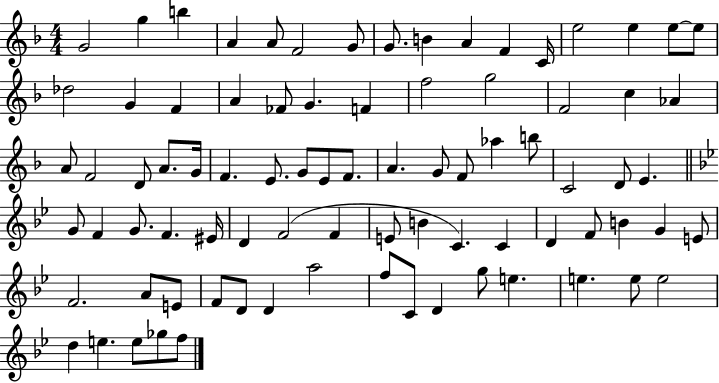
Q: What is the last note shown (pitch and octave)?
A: F5